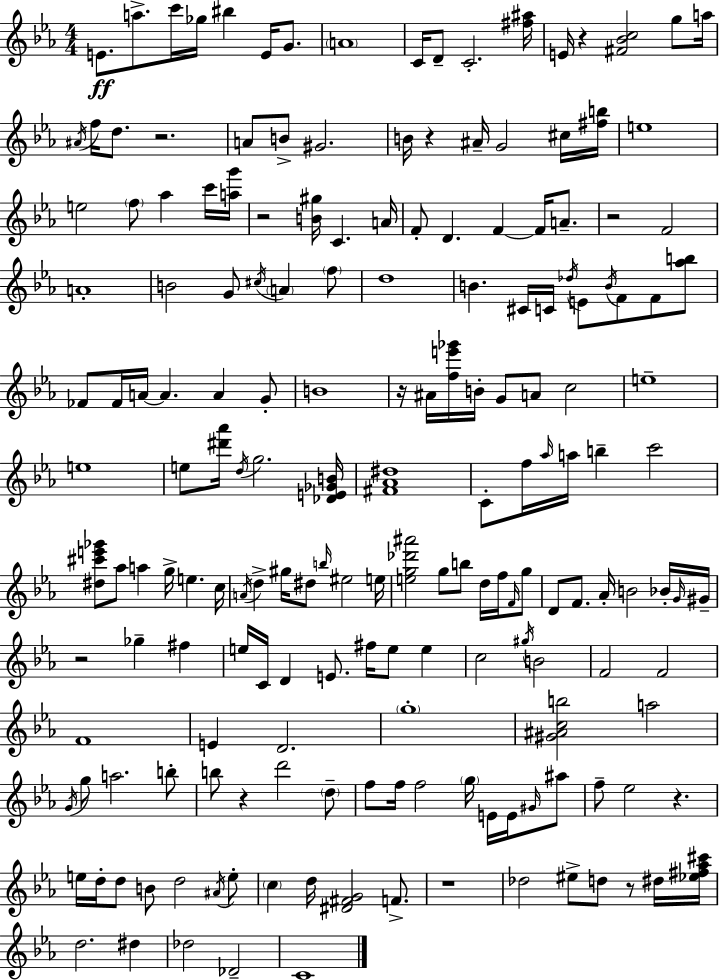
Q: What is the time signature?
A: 4/4